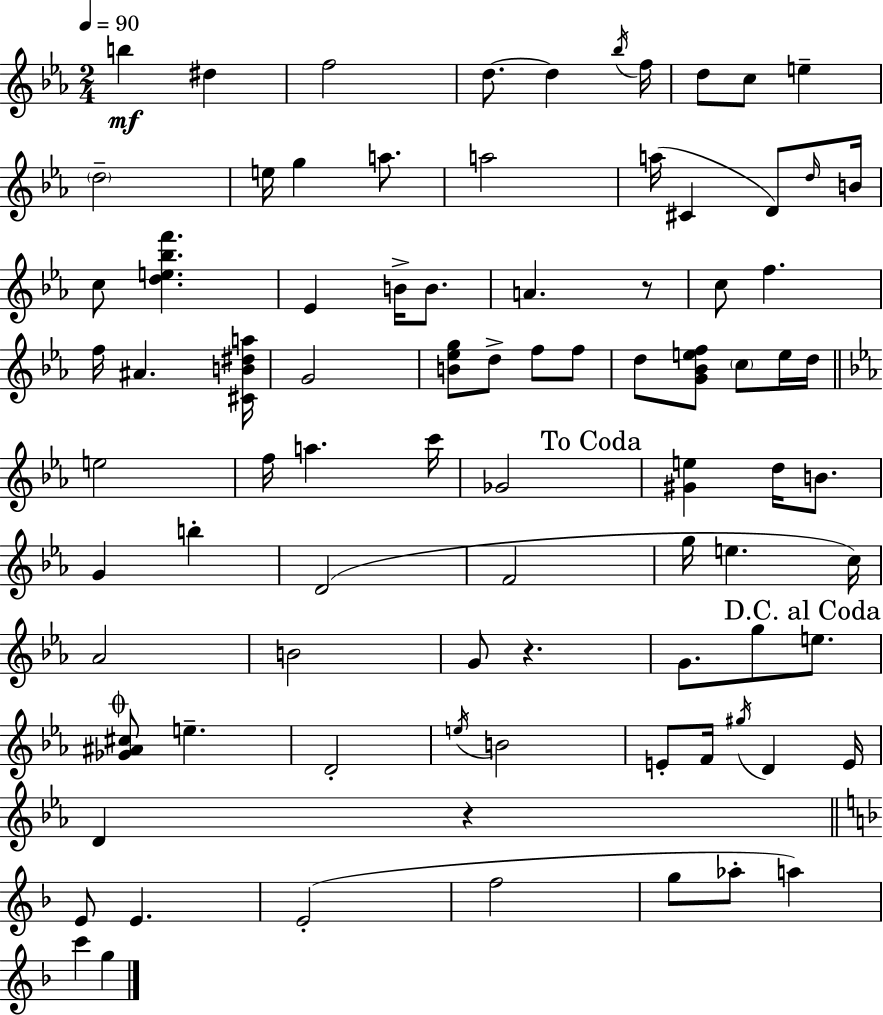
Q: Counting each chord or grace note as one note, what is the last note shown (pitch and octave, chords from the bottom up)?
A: G5